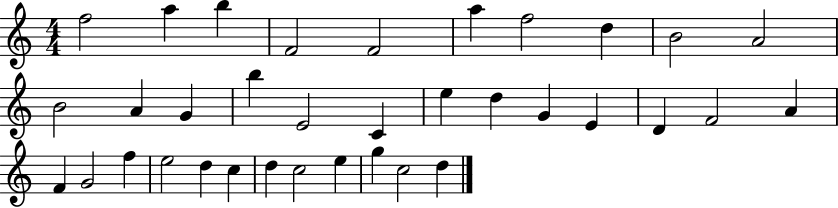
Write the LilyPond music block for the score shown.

{
  \clef treble
  \numericTimeSignature
  \time 4/4
  \key c \major
  f''2 a''4 b''4 | f'2 f'2 | a''4 f''2 d''4 | b'2 a'2 | \break b'2 a'4 g'4 | b''4 e'2 c'4 | e''4 d''4 g'4 e'4 | d'4 f'2 a'4 | \break f'4 g'2 f''4 | e''2 d''4 c''4 | d''4 c''2 e''4 | g''4 c''2 d''4 | \break \bar "|."
}